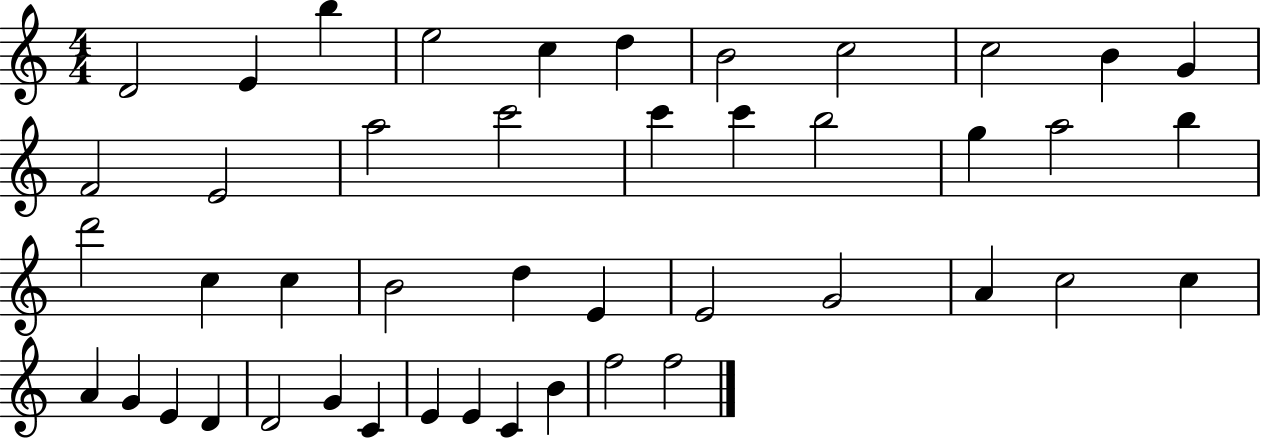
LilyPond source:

{
  \clef treble
  \numericTimeSignature
  \time 4/4
  \key c \major
  d'2 e'4 b''4 | e''2 c''4 d''4 | b'2 c''2 | c''2 b'4 g'4 | \break f'2 e'2 | a''2 c'''2 | c'''4 c'''4 b''2 | g''4 a''2 b''4 | \break d'''2 c''4 c''4 | b'2 d''4 e'4 | e'2 g'2 | a'4 c''2 c''4 | \break a'4 g'4 e'4 d'4 | d'2 g'4 c'4 | e'4 e'4 c'4 b'4 | f''2 f''2 | \break \bar "|."
}